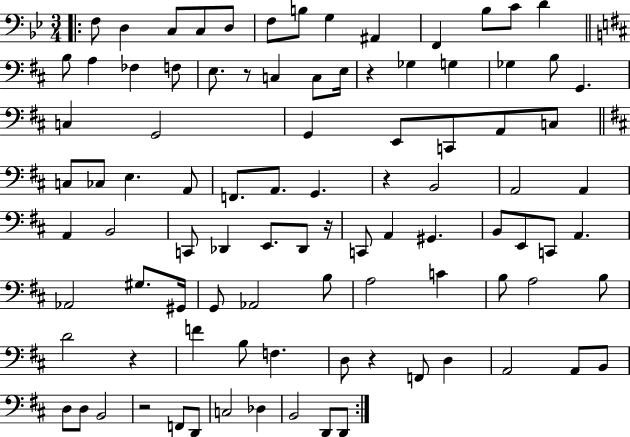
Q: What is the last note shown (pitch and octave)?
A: D2